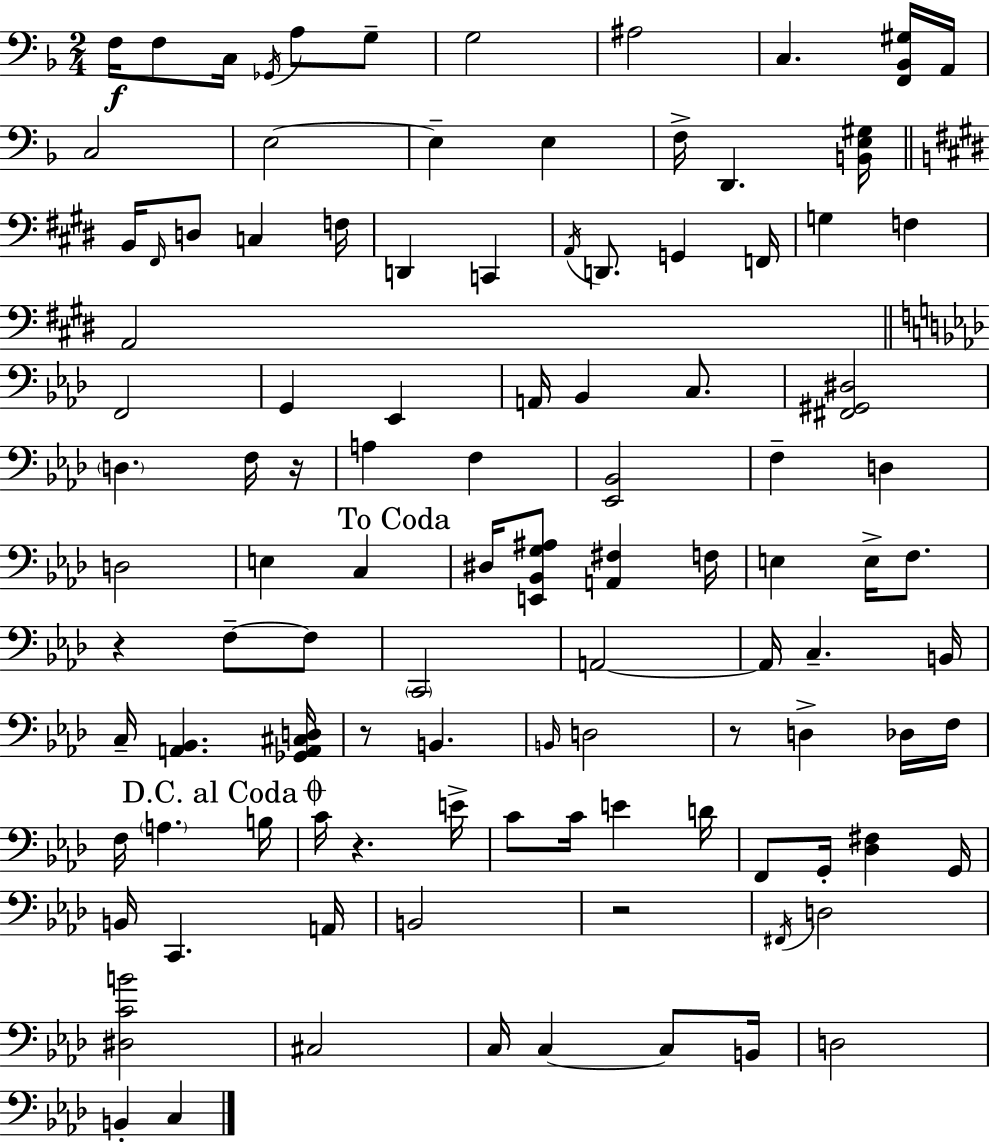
F3/s F3/e C3/s {Gb2/s} A3/e G3/e G3/h A#3/h C3/q. [F2,Bb2,G#3]/s A2/s C3/h E3/h E3/q E3/q F3/s D2/q. [B2,E3,G#3]/s B2/s {F#2/s} D3/e C3/q F3/s D2/q C2/q {A2/s} D2/e. G2/q F2/s G3/q F3/q A2/h F2/h G2/q Eb2/q A2/s Bb2/q C3/e. [F#2,G#2,D#3]/h D3/q. F3/s R/s A3/q F3/q [Eb2,Bb2]/h F3/q D3/q D3/h E3/q C3/q D#3/s [E2,Bb2,G3,A#3]/e [A2,F#3]/q F3/s E3/q E3/s F3/e. R/q F3/e F3/e C2/h A2/h A2/s C3/q. B2/s C3/s [A2,Bb2]/q. [Gb2,A2,C#3,D3]/s R/e B2/q. {B2/s} D3/h R/e D3/q Db3/s F3/s F3/s A3/q. B3/s C4/s R/q. E4/s C4/e C4/s E4/q D4/s F2/e G2/s [Db3,F#3]/q G2/s B2/s C2/q. A2/s B2/h R/h {F#2/s} D3/h [D#3,C4,B4]/h C#3/h C3/s C3/q C3/e B2/s D3/h B2/q C3/q